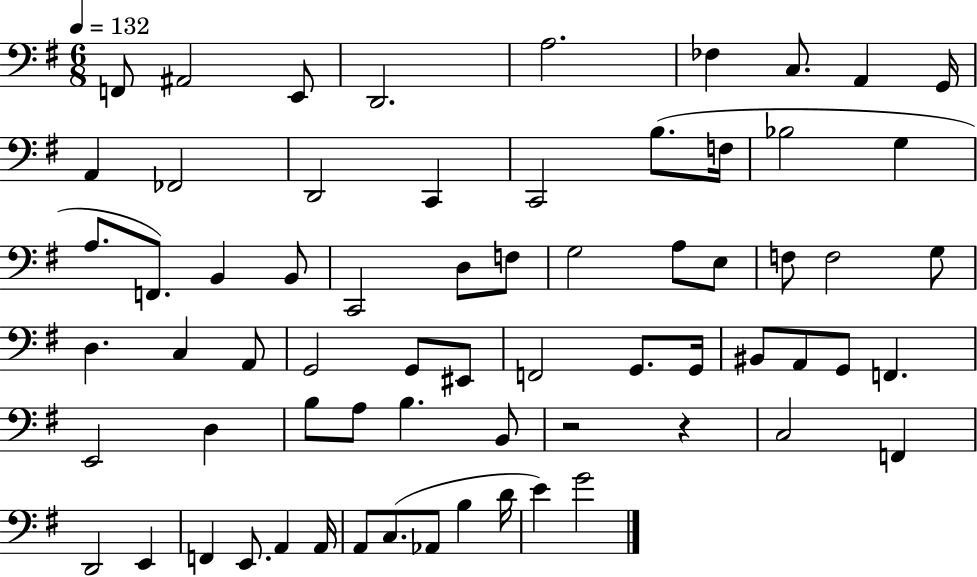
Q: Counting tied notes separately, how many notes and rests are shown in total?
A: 67